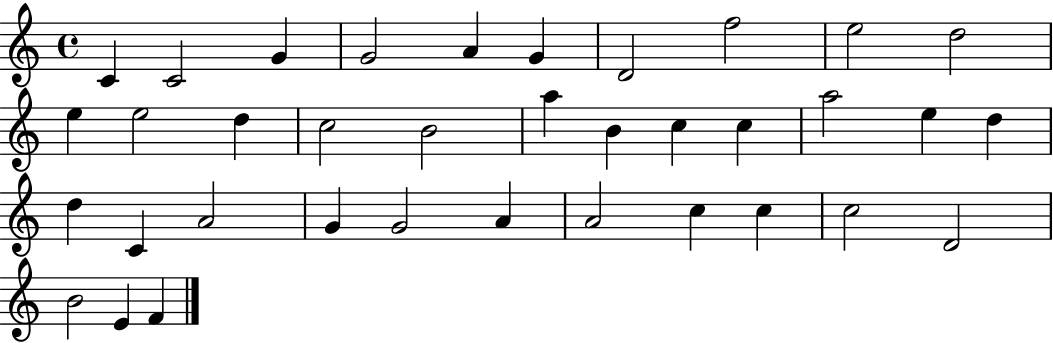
{
  \clef treble
  \time 4/4
  \defaultTimeSignature
  \key c \major
  c'4 c'2 g'4 | g'2 a'4 g'4 | d'2 f''2 | e''2 d''2 | \break e''4 e''2 d''4 | c''2 b'2 | a''4 b'4 c''4 c''4 | a''2 e''4 d''4 | \break d''4 c'4 a'2 | g'4 g'2 a'4 | a'2 c''4 c''4 | c''2 d'2 | \break b'2 e'4 f'4 | \bar "|."
}